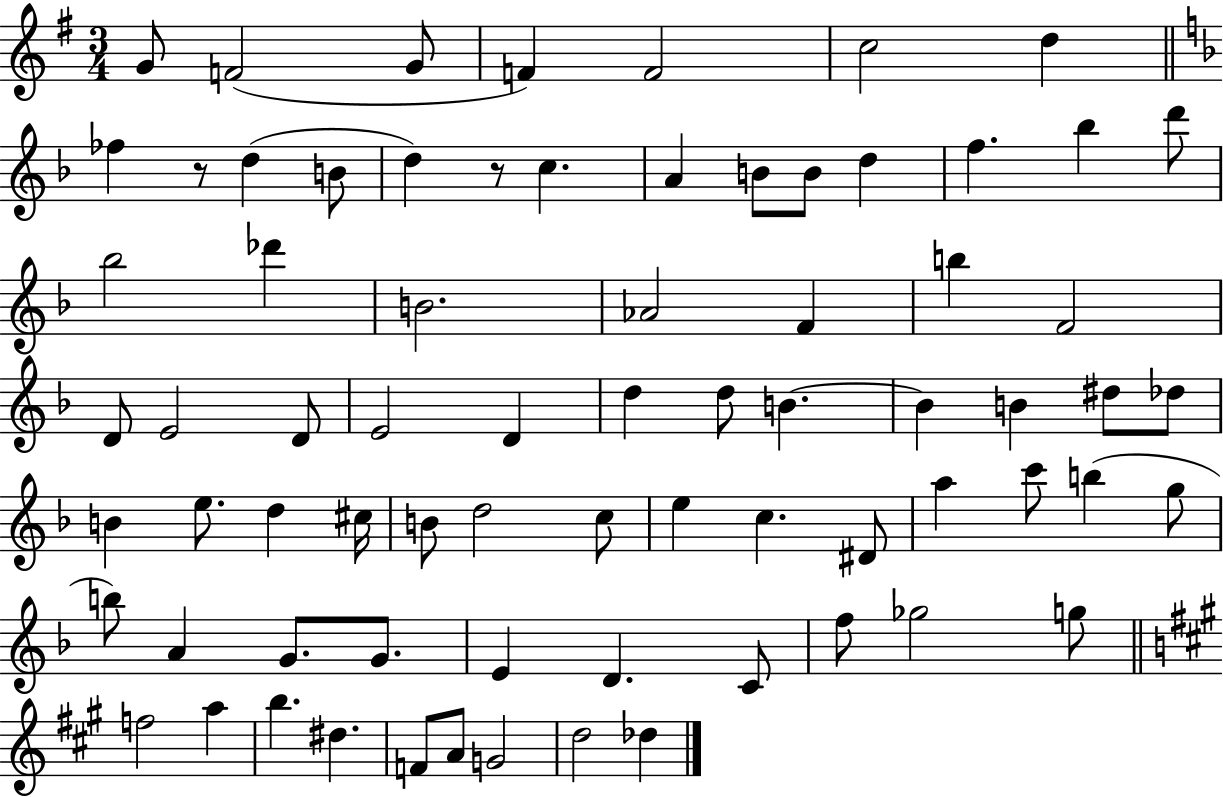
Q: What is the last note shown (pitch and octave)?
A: Db5